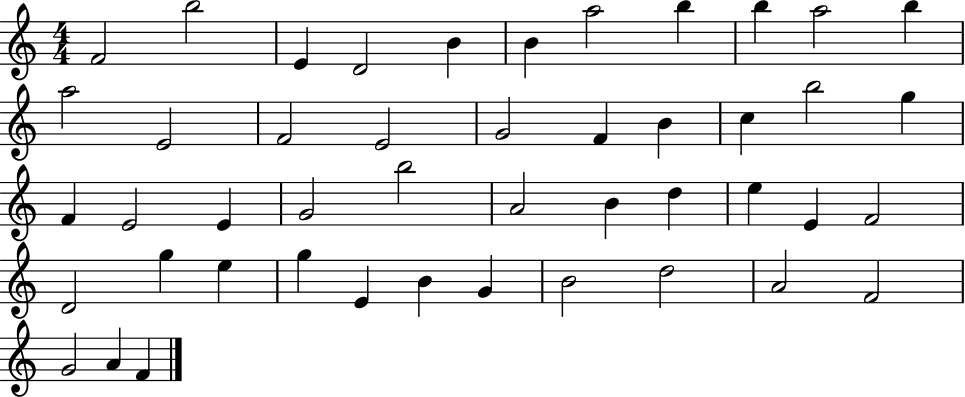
X:1
T:
M:4/4
L:1/8
K:C
F4 b4 | E2 D4 B2 | B2 a4 b2 | b2 a4 b2 |
a4 E4 | F4 E4 | G4 F2 B2 | c2 b4 g2 |
F2 E4 E2 | G4 b4 | A4 B2 d2 | e2 E2 F4 |
D4 g2 e2 | g2 E2 B2 G2 | B4 d4 | A4 F4 |
G4 A2 F2 |]